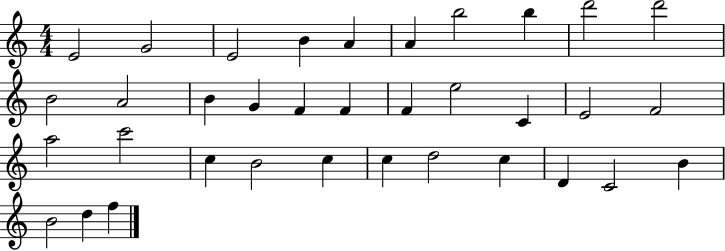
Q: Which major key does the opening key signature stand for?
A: C major